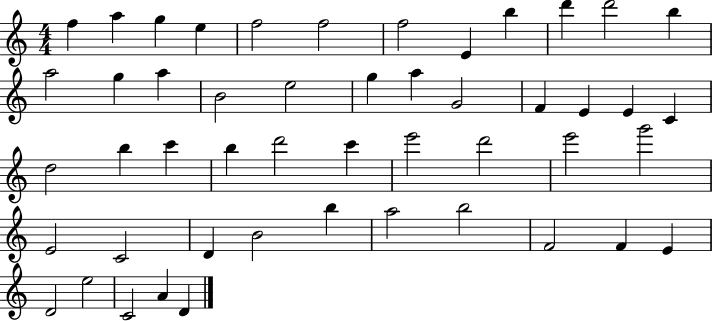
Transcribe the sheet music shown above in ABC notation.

X:1
T:
M:4/4
L:1/8
K:C
f2 a2 g2 e2 | f4 f4 | f4 E2 b2 | d'2 d'4 b2 |
a4 g2 a2 | B4 e4 | g2 a2 G4 | F2 E2 E2 C2 |
d4 b2 c'2 | b2 d'4 c'2 | e'4 d'4 | e'4 g'4 |
E4 C4 | D2 B4 b2 | a4 b4 | F4 F2 E2 |
D4 e4 | C4 A2 D2 |]